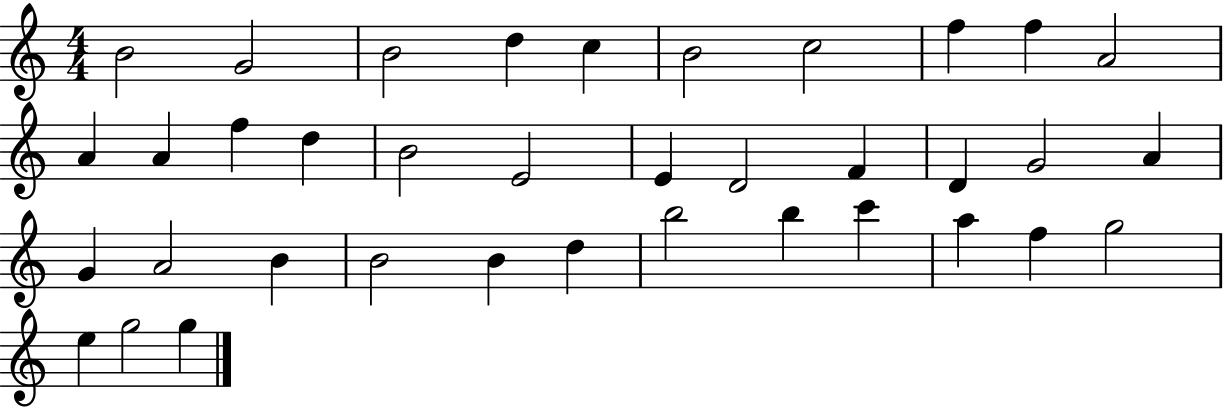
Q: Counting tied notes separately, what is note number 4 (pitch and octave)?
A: D5